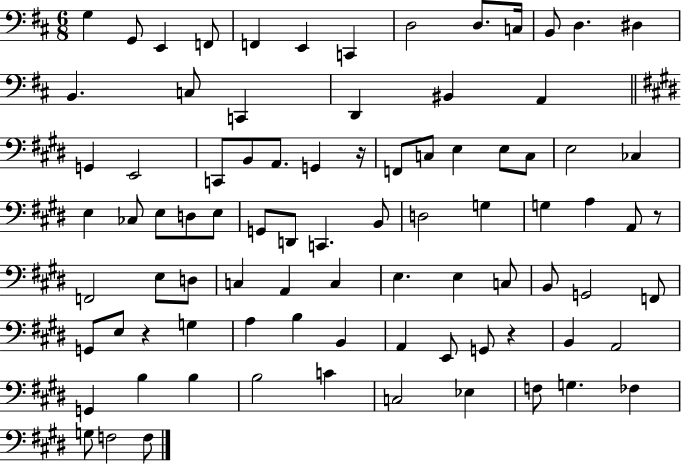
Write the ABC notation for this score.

X:1
T:
M:6/8
L:1/8
K:D clef=bass
G,2 G,, E,,2 =F,, | =F,,2 E,,2 =C,,2 | D,4 D,3/2 =C,/2 | B,, D,3 ^D,2 |
B,,3 =C, =C,,2 | D,,2 ^B,,2 A,,2 ||
K:E clef=bass
=G,,2 E,,4 | =C,, B,, A,,3/2 =G,,2 z/2 | =F,, =C, E,2 E, =C, | E,4 _C,2 |
E,2 _C, E, =D, E, | =G,, =D,, =C,,3 B,, | =D,4 =G,2 | =G,2 A,2 A,, z |
=F,,4 E, =D, | =C,2 A,,2 =C,2 | E,3 E,2 =C, | B,, =G,,4 =F,, |
=G,, E, z2 =G,2 | A,2 B,2 B,,2 | A,,2 E,, =G,, z2 | B,,2 A,,4 |
=G,,2 B,2 B,2 | B,4 =C2 | =C,4 _E,2 | =F, =G,3 _F,2 |
=G, =F,4 =F, |]